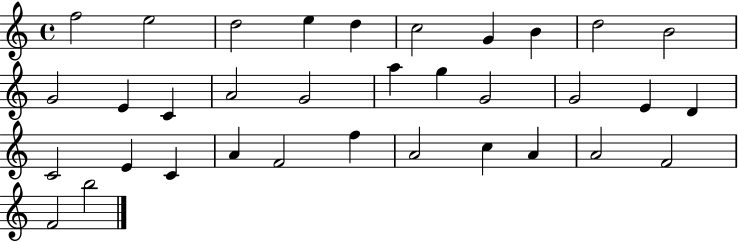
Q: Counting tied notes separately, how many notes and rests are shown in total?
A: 34